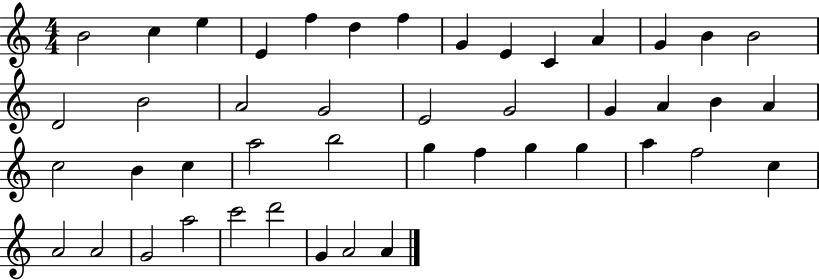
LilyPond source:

{
  \clef treble
  \numericTimeSignature
  \time 4/4
  \key c \major
  b'2 c''4 e''4 | e'4 f''4 d''4 f''4 | g'4 e'4 c'4 a'4 | g'4 b'4 b'2 | \break d'2 b'2 | a'2 g'2 | e'2 g'2 | g'4 a'4 b'4 a'4 | \break c''2 b'4 c''4 | a''2 b''2 | g''4 f''4 g''4 g''4 | a''4 f''2 c''4 | \break a'2 a'2 | g'2 a''2 | c'''2 d'''2 | g'4 a'2 a'4 | \break \bar "|."
}